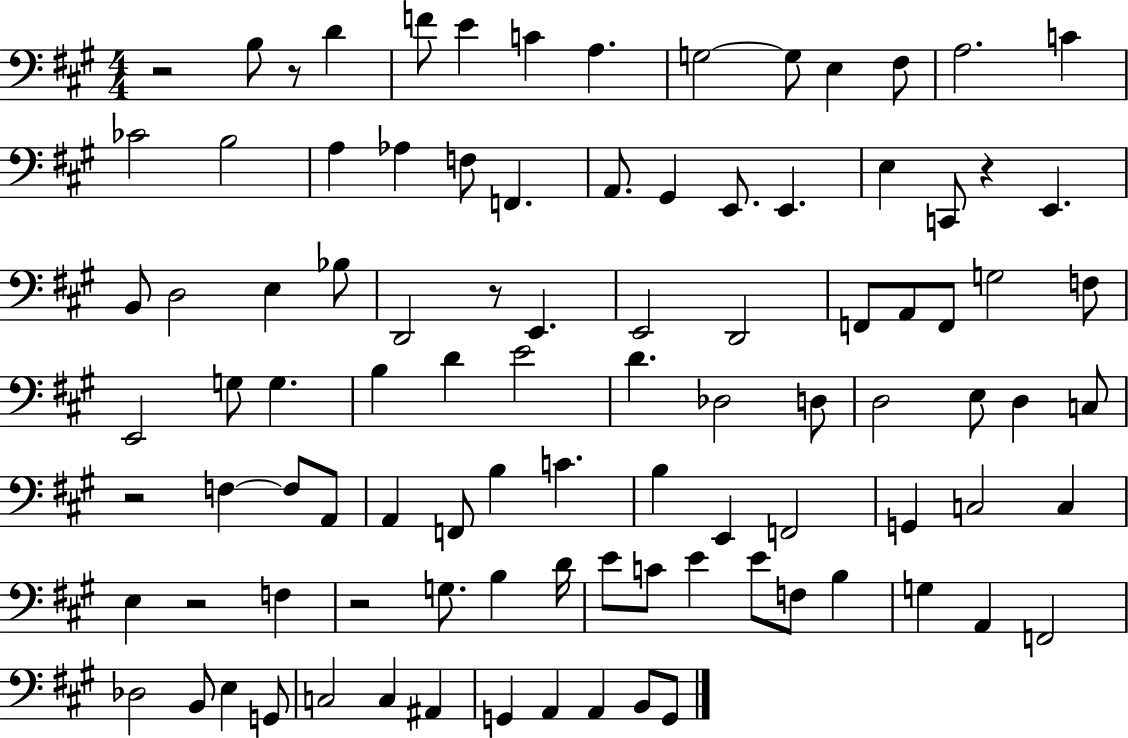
R/h B3/e R/e D4/q F4/e E4/q C4/q A3/q. G3/h G3/e E3/q F#3/e A3/h. C4/q Cb4/h B3/h A3/q Ab3/q F3/e F2/q. A2/e. G#2/q E2/e. E2/q. E3/q C2/e R/q E2/q. B2/e D3/h E3/q Bb3/e D2/h R/e E2/q. E2/h D2/h F2/e A2/e F2/e G3/h F3/e E2/h G3/e G3/q. B3/q D4/q E4/h D4/q. Db3/h D3/e D3/h E3/e D3/q C3/e R/h F3/q F3/e A2/e A2/q F2/e B3/q C4/q. B3/q E2/q F2/h G2/q C3/h C3/q E3/q R/h F3/q R/h G3/e. B3/q D4/s E4/e C4/e E4/q E4/e F3/e B3/q G3/q A2/q F2/h Db3/h B2/e E3/q G2/e C3/h C3/q A#2/q G2/q A2/q A2/q B2/e G2/e